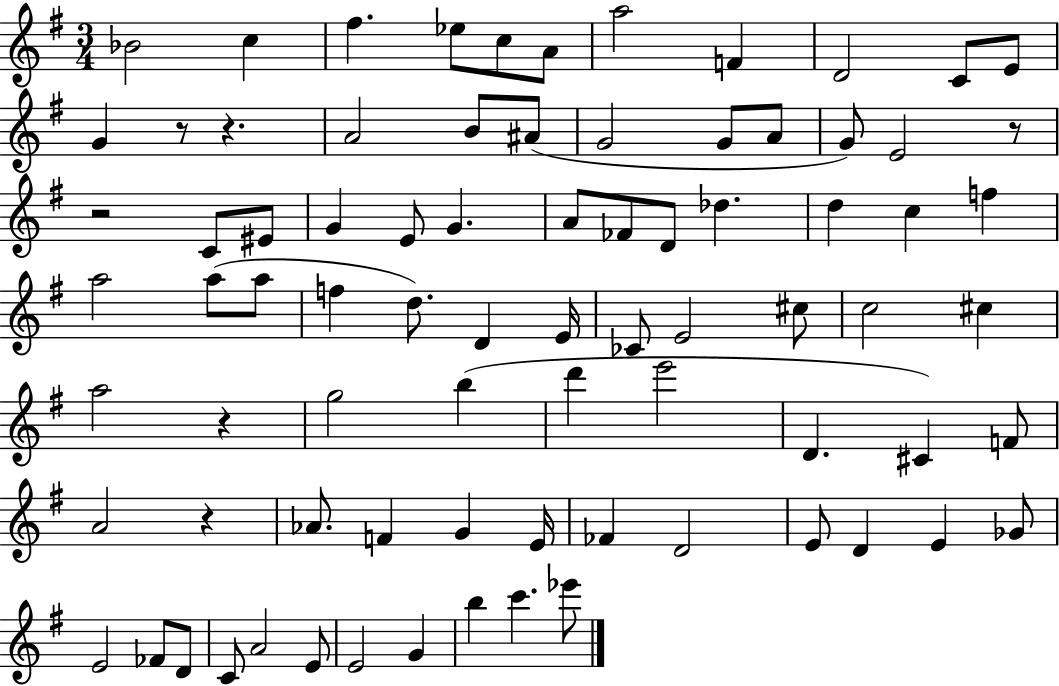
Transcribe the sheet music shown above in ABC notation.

X:1
T:
M:3/4
L:1/8
K:G
_B4 c2 | f3 _e c A | a4 =F2 | D4 C E |
G2 z z3 | A4 B (^A | G4 G A | G) E4 z |
z4 C ^E | G2 E G3 | A _F D _d3 | d2 c2 =f2 |
a4 (a a | =f2 d3/2) D2 E/2 | _C E4 ^c | c4 ^c2 |
a4 z2 | g4 (b2 | d'2 e'4 | D3 ^C2) =F |
A4 z2 | _A3/2 =F2 G2 E/2 | _F2 D4 | E D2 E2 _G |
E4 _F D | C A4 E | E4 G2 | b2 c'3 _e' |]